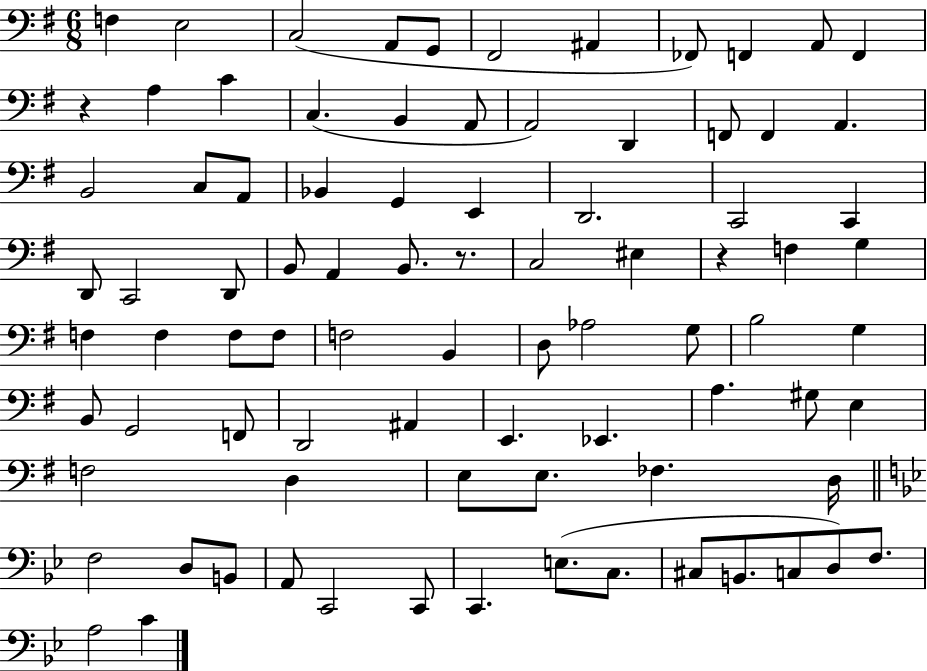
{
  \clef bass
  \numericTimeSignature
  \time 6/8
  \key g \major
  f4 e2 | c2( a,8 g,8 | fis,2 ais,4 | fes,8) f,4 a,8 f,4 | \break r4 a4 c'4 | c4.( b,4 a,8 | a,2) d,4 | f,8 f,4 a,4. | \break b,2 c8 a,8 | bes,4 g,4 e,4 | d,2. | c,2 c,4 | \break d,8 c,2 d,8 | b,8 a,4 b,8. r8. | c2 eis4 | r4 f4 g4 | \break f4 f4 f8 f8 | f2 b,4 | d8 aes2 g8 | b2 g4 | \break b,8 g,2 f,8 | d,2 ais,4 | e,4. ees,4. | a4. gis8 e4 | \break f2 d4 | e8 e8. fes4. d16 | \bar "||" \break \key bes \major f2 d8 b,8 | a,8 c,2 c,8 | c,4. e8.( c8. | cis8 b,8. c8 d8) f8. | \break a2 c'4 | \bar "|."
}